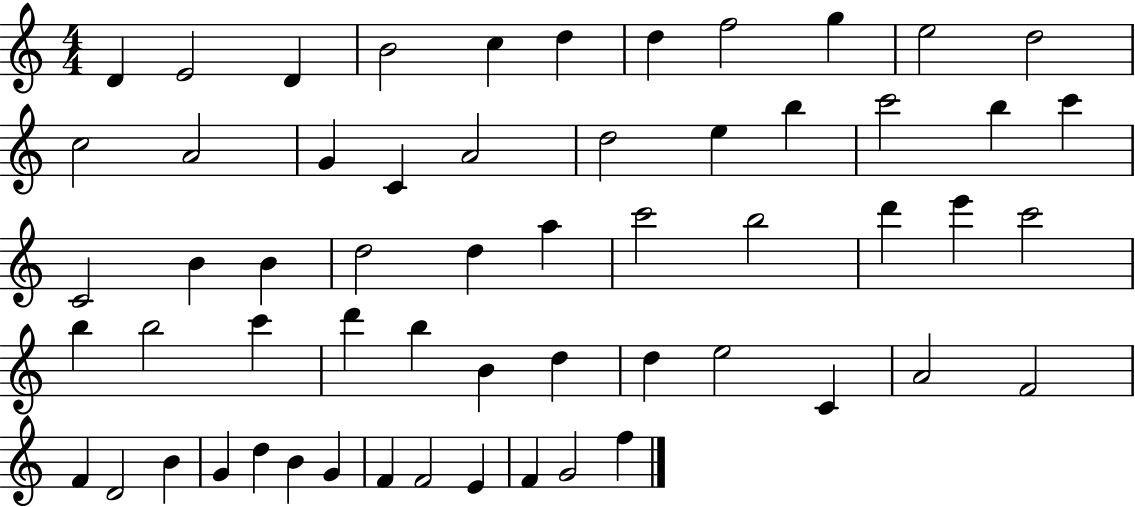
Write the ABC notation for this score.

X:1
T:
M:4/4
L:1/8
K:C
D2 E4 D2 | B4 c2 d2 | d2 f4 g2 | e4 d4 |
c4 A4 | G2 C2 A4 | d4 e2 b2 | c'4 b2 c'2 |
C4 B2 B2 | d4 d2 a2 | c'4 b4 | d'2 e'2 c'4 |
b2 b4 c'2 | d'2 b2 B2 d2 | d2 e4 C2 | A4 F4 |
F2 D4 B2 | G2 d2 B2 G2 | F2 F4 E2 | F2 G4 f2 |]